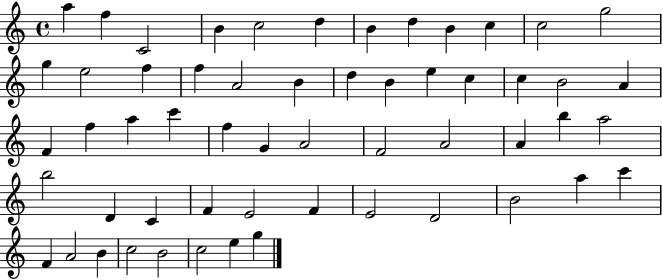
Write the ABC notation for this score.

X:1
T:
M:C
L:1/8
K:C
a2 f2 C4 | B2 c4 d2 | B2 d2 B2 c2 | c4 g4 |
g2 e4 f2 | f2 A4 B2 | d2 B2 e2 c2 | c2 B4 A2 |
F2 f2 a2 c'2 | f2 G2 A4 | F4 A4 | A2 b2 a4 |
b4 D2 C2 | F2 E4 F2 | E4 D4 | B4 a2 c'2 |
F2 A4 B2 | c4 B4 | c4 e2 g2 |]